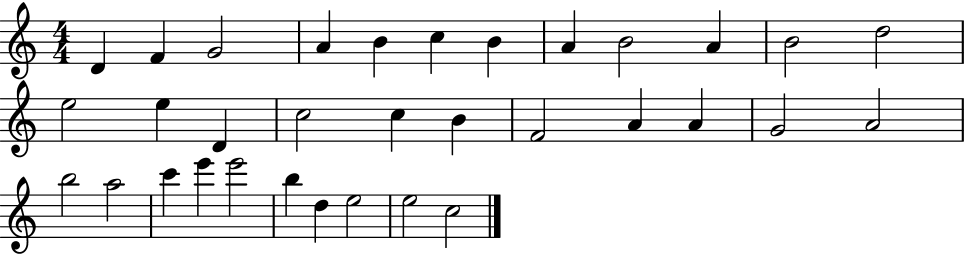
{
  \clef treble
  \numericTimeSignature
  \time 4/4
  \key c \major
  d'4 f'4 g'2 | a'4 b'4 c''4 b'4 | a'4 b'2 a'4 | b'2 d''2 | \break e''2 e''4 d'4 | c''2 c''4 b'4 | f'2 a'4 a'4 | g'2 a'2 | \break b''2 a''2 | c'''4 e'''4 e'''2 | b''4 d''4 e''2 | e''2 c''2 | \break \bar "|."
}